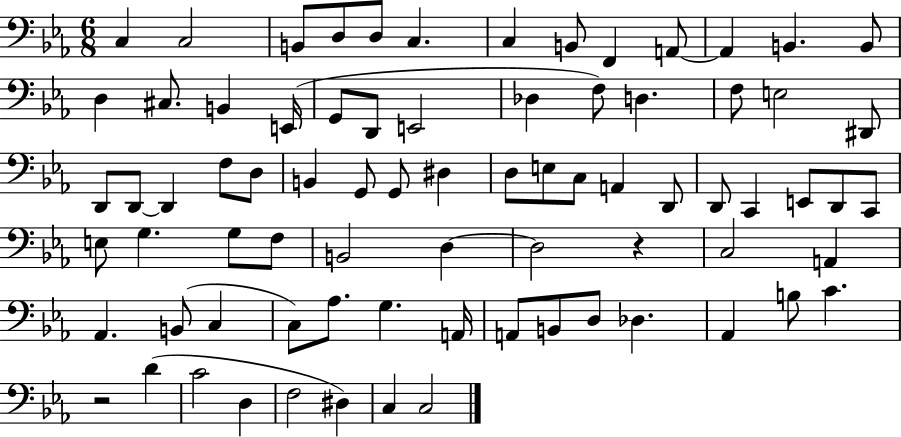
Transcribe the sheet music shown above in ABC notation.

X:1
T:
M:6/8
L:1/8
K:Eb clef=bass
C,2 C,4 | =B,, D, D, C,3 | C,2 =B,, F,,2 =A,,- | =A,,2 =B,,3 =B,, |
D,2 ^C,3/2 =B,,2 (=E,,/2 | G,, D,, =E,,4 | _D,2 F,) =D,3 | F, =E,4 ^D,, |
D,, D,,- D,,2 F, D, | =B,,2 G,, G,, ^D,2 | D, =E, C, =A,,2 D,, | D,, C,,2 =E,, D,, C,, |
=E, G,3 G, F, | =B,,4 D,2- | D,4 z2 | C,4 =A,,2 |
A,,3 (=B,, C,2 | C,) A,3/2 G,3 =A,,/2 | =A,, =B,, D, _D,3 | A,,2 =B, C3 |
z4 (D2 | C4 D,2 | F,4 ^D,2) | C,2 C,4 |]